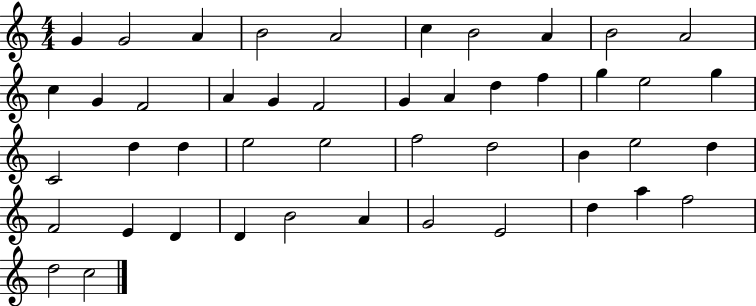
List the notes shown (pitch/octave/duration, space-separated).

G4/q G4/h A4/q B4/h A4/h C5/q B4/h A4/q B4/h A4/h C5/q G4/q F4/h A4/q G4/q F4/h G4/q A4/q D5/q F5/q G5/q E5/h G5/q C4/h D5/q D5/q E5/h E5/h F5/h D5/h B4/q E5/h D5/q F4/h E4/q D4/q D4/q B4/h A4/q G4/h E4/h D5/q A5/q F5/h D5/h C5/h